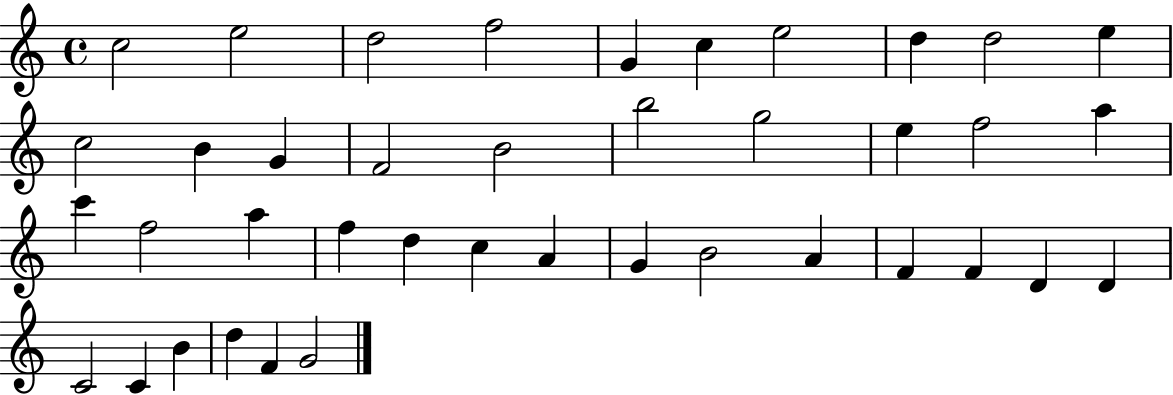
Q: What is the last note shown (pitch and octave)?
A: G4